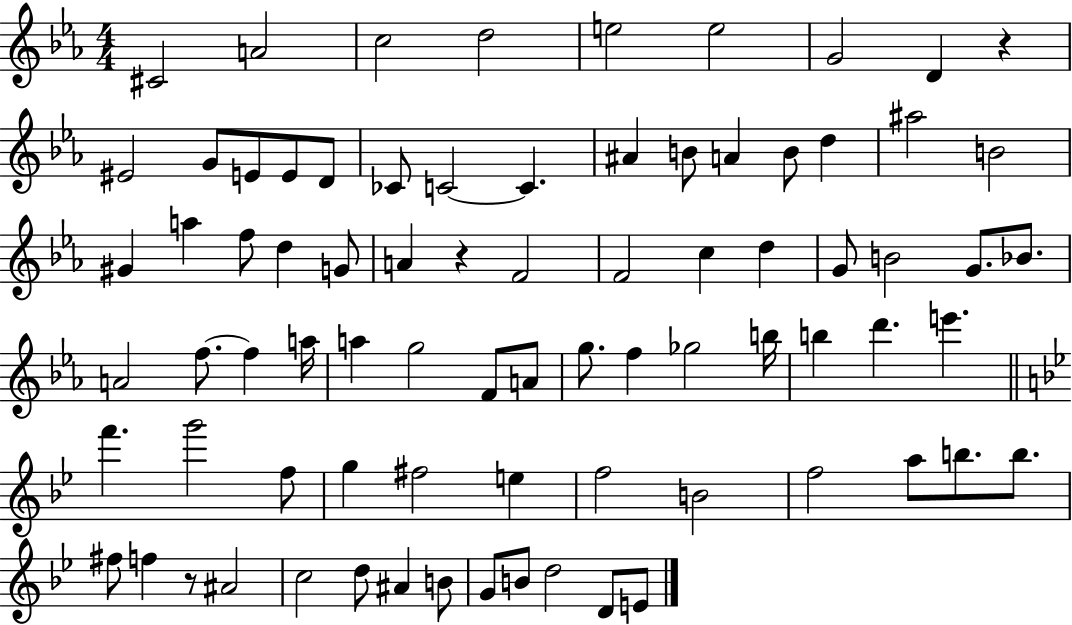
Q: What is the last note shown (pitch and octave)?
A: E4